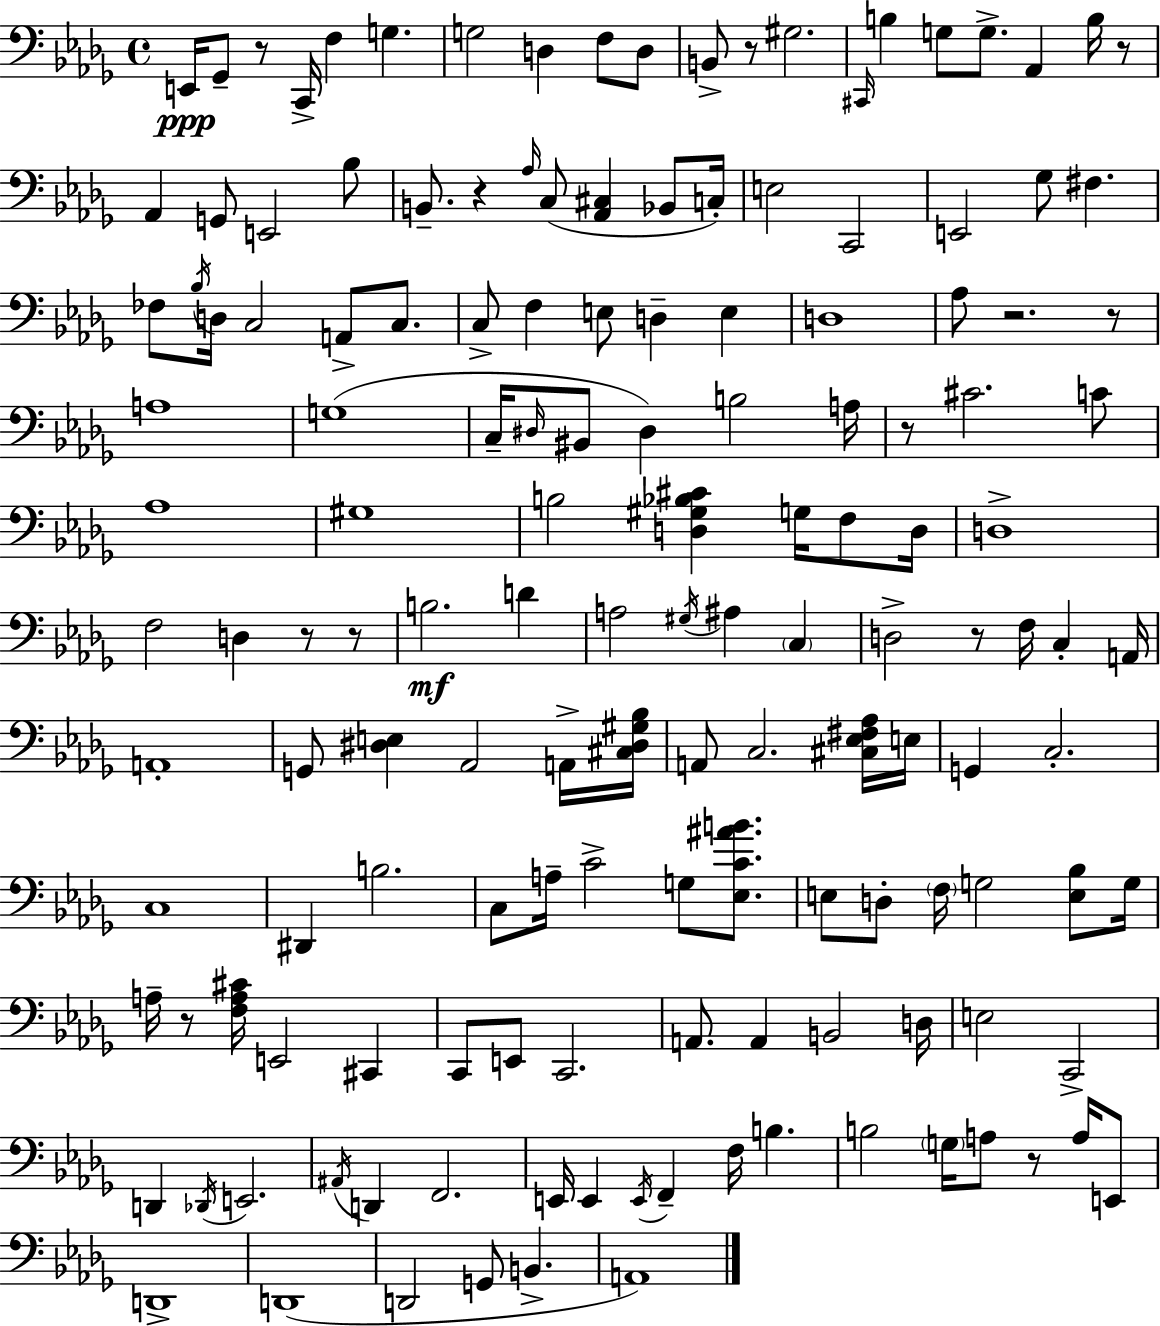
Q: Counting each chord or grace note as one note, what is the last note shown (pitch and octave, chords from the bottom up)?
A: A2